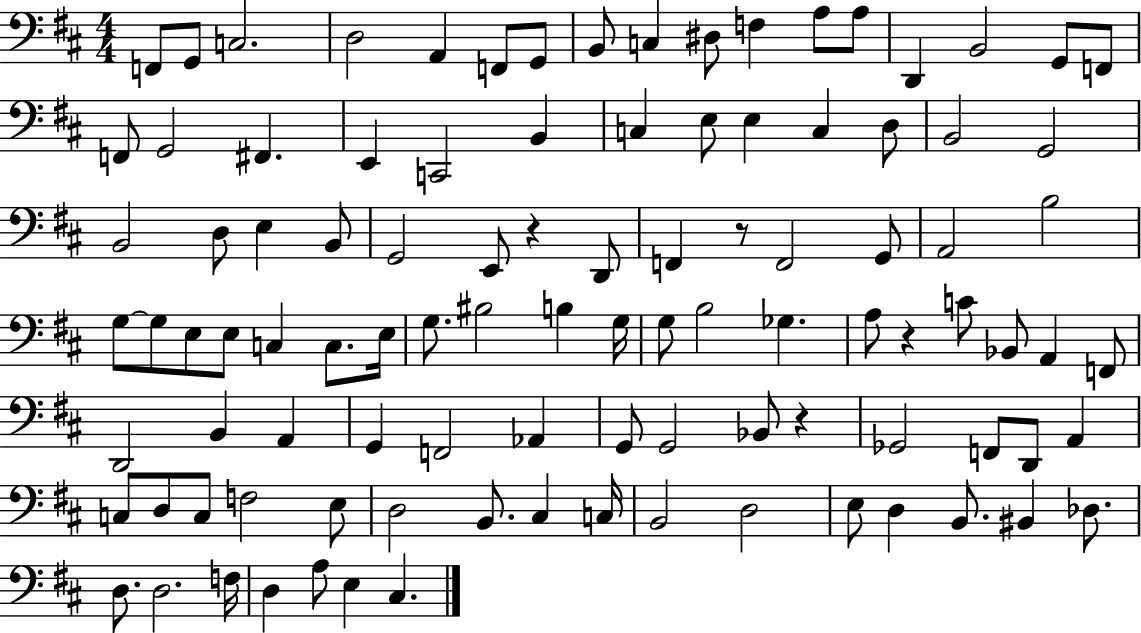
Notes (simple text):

F2/e G2/e C3/h. D3/h A2/q F2/e G2/e B2/e C3/q D#3/e F3/q A3/e A3/e D2/q B2/h G2/e F2/e F2/e G2/h F#2/q. E2/q C2/h B2/q C3/q E3/e E3/q C3/q D3/e B2/h G2/h B2/h D3/e E3/q B2/e G2/h E2/e R/q D2/e F2/q R/e F2/h G2/e A2/h B3/h G3/e G3/e E3/e E3/e C3/q C3/e. E3/s G3/e. B#3/h B3/q G3/s G3/e B3/h Gb3/q. A3/e R/q C4/e Bb2/e A2/q F2/e D2/h B2/q A2/q G2/q F2/h Ab2/q G2/e G2/h Bb2/e R/q Gb2/h F2/e D2/e A2/q C3/e D3/e C3/e F3/h E3/e D3/h B2/e. C#3/q C3/s B2/h D3/h E3/e D3/q B2/e. B#2/q Db3/e. D3/e. D3/h. F3/s D3/q A3/e E3/q C#3/q.